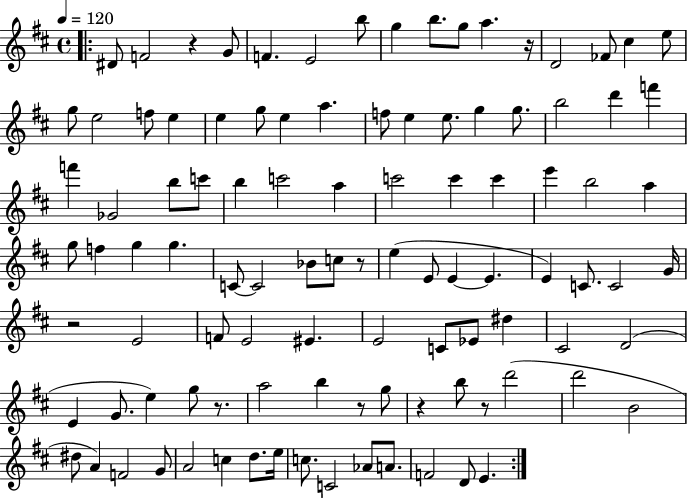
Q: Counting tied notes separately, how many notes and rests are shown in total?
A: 103